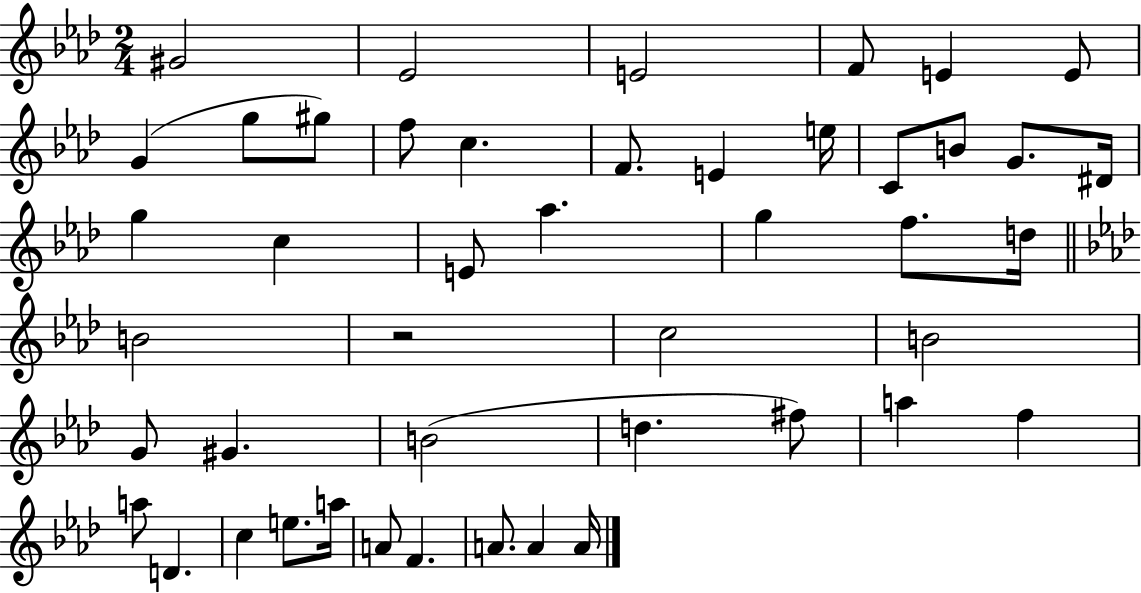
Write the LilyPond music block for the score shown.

{
  \clef treble
  \numericTimeSignature
  \time 2/4
  \key aes \major
  gis'2 | ees'2 | e'2 | f'8 e'4 e'8 | \break g'4( g''8 gis''8) | f''8 c''4. | f'8. e'4 e''16 | c'8 b'8 g'8. dis'16 | \break g''4 c''4 | e'8 aes''4. | g''4 f''8. d''16 | \bar "||" \break \key aes \major b'2 | r2 | c''2 | b'2 | \break g'8 gis'4. | b'2( | d''4. fis''8) | a''4 f''4 | \break a''8 d'4. | c''4 e''8. a''16 | a'8 f'4. | a'8. a'4 a'16 | \break \bar "|."
}